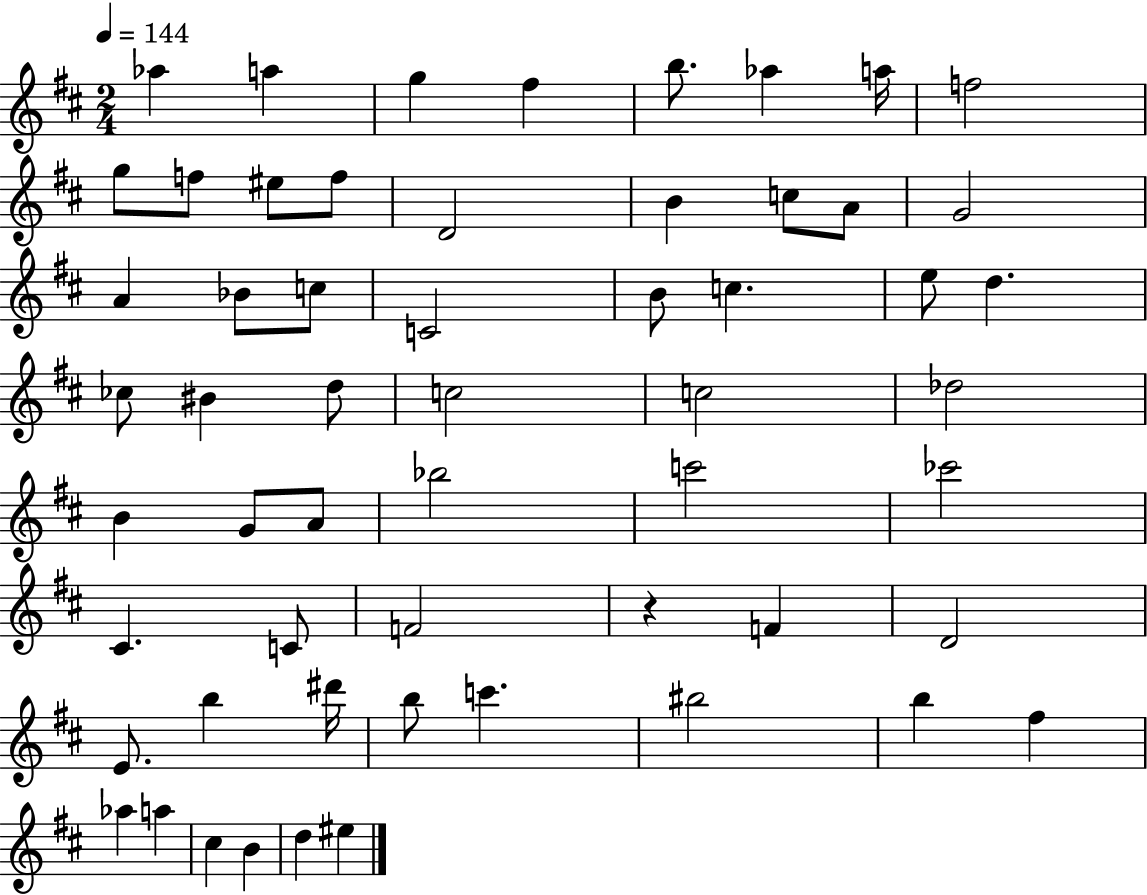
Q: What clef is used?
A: treble